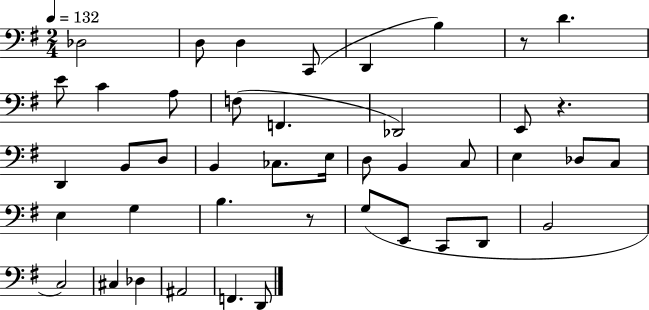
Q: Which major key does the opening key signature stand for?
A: G major